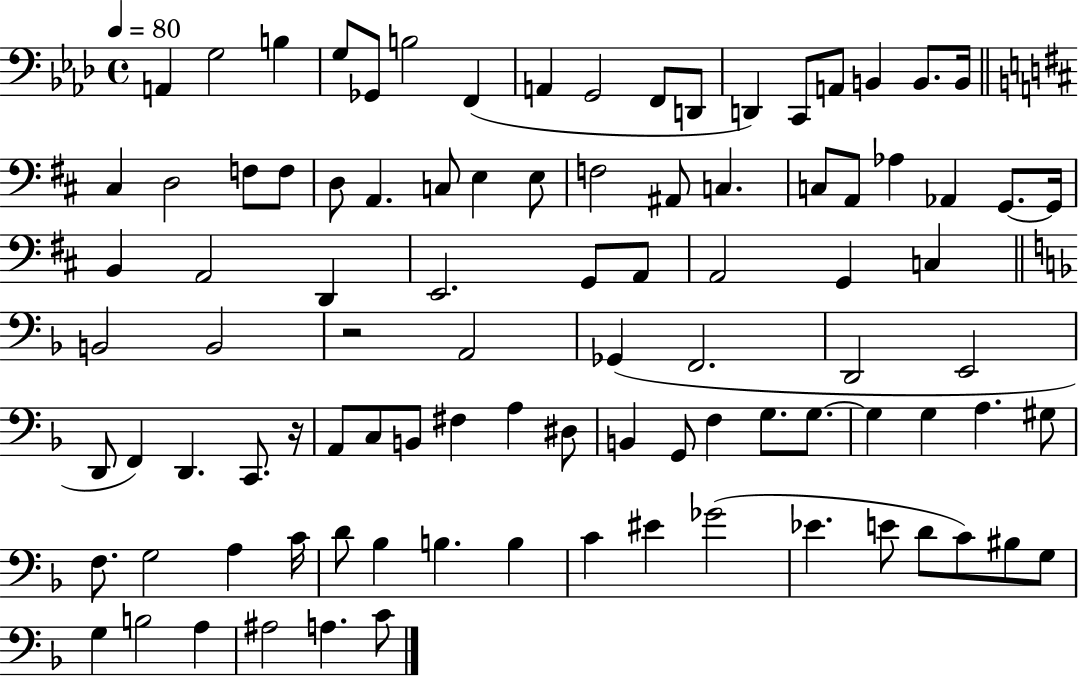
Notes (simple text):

A2/q G3/h B3/q G3/e Gb2/e B3/h F2/q A2/q G2/h F2/e D2/e D2/q C2/e A2/e B2/q B2/e. B2/s C#3/q D3/h F3/e F3/e D3/e A2/q. C3/e E3/q E3/e F3/h A#2/e C3/q. C3/e A2/e Ab3/q Ab2/q G2/e. G2/s B2/q A2/h D2/q E2/h. G2/e A2/e A2/h G2/q C3/q B2/h B2/h R/h A2/h Gb2/q F2/h. D2/h E2/h D2/e F2/q D2/q. C2/e. R/s A2/e C3/e B2/e F#3/q A3/q D#3/e B2/q G2/e F3/q G3/e. G3/e. G3/q G3/q A3/q. G#3/e F3/e. G3/h A3/q C4/s D4/e Bb3/q B3/q. B3/q C4/q E#4/q Gb4/h Eb4/q. E4/e D4/e C4/e B#3/e G3/e G3/q B3/h A3/q A#3/h A3/q. C4/e